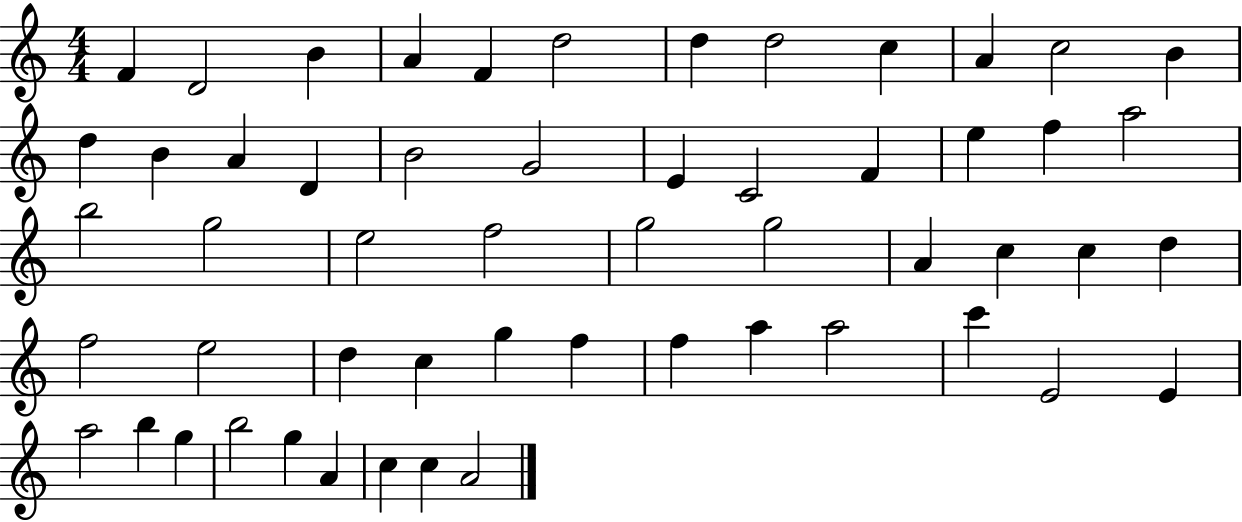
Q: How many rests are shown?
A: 0